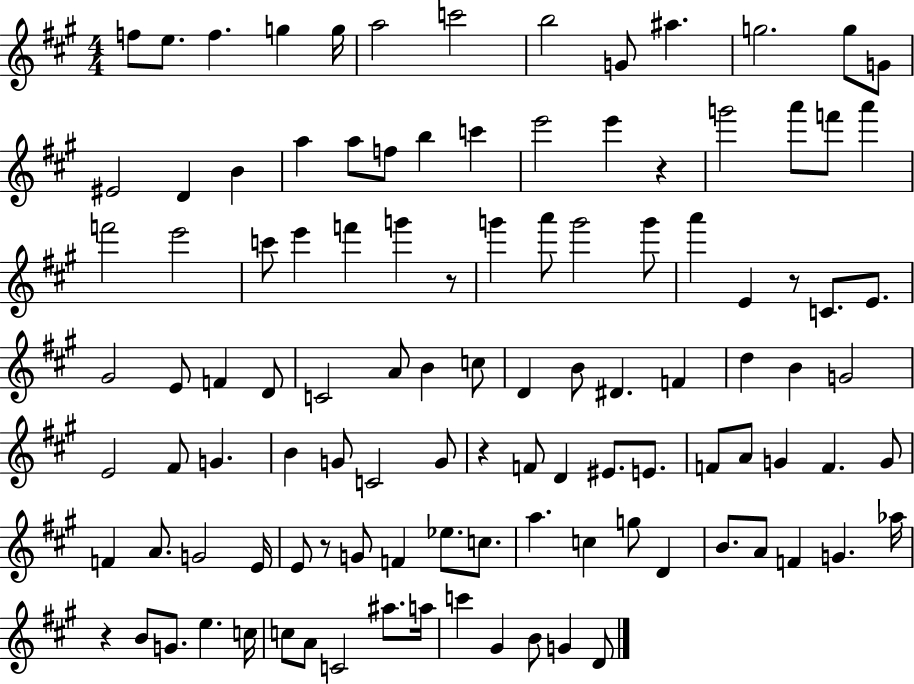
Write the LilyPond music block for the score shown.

{
  \clef treble
  \numericTimeSignature
  \time 4/4
  \key a \major
  f''8 e''8. f''4. g''4 g''16 | a''2 c'''2 | b''2 g'8 ais''4. | g''2. g''8 g'8 | \break eis'2 d'4 b'4 | a''4 a''8 f''8 b''4 c'''4 | e'''2 e'''4 r4 | g'''2 a'''8 f'''8 a'''4 | \break f'''2 e'''2 | c'''8 e'''4 f'''4 g'''4 r8 | g'''4 a'''8 g'''2 g'''8 | a'''4 e'4 r8 c'8. e'8. | \break gis'2 e'8 f'4 d'8 | c'2 a'8 b'4 c''8 | d'4 b'8 dis'4. f'4 | d''4 b'4 g'2 | \break e'2 fis'8 g'4. | b'4 g'8 c'2 g'8 | r4 f'8 d'4 eis'8. e'8. | f'8 a'8 g'4 f'4. g'8 | \break f'4 a'8. g'2 e'16 | e'8 r8 g'8 f'4 ees''8. c''8. | a''4. c''4 g''8 d'4 | b'8. a'8 f'4 g'4. aes''16 | \break r4 b'8 g'8. e''4. c''16 | c''8 a'8 c'2 ais''8. a''16 | c'''4 gis'4 b'8 g'4 d'8 | \bar "|."
}